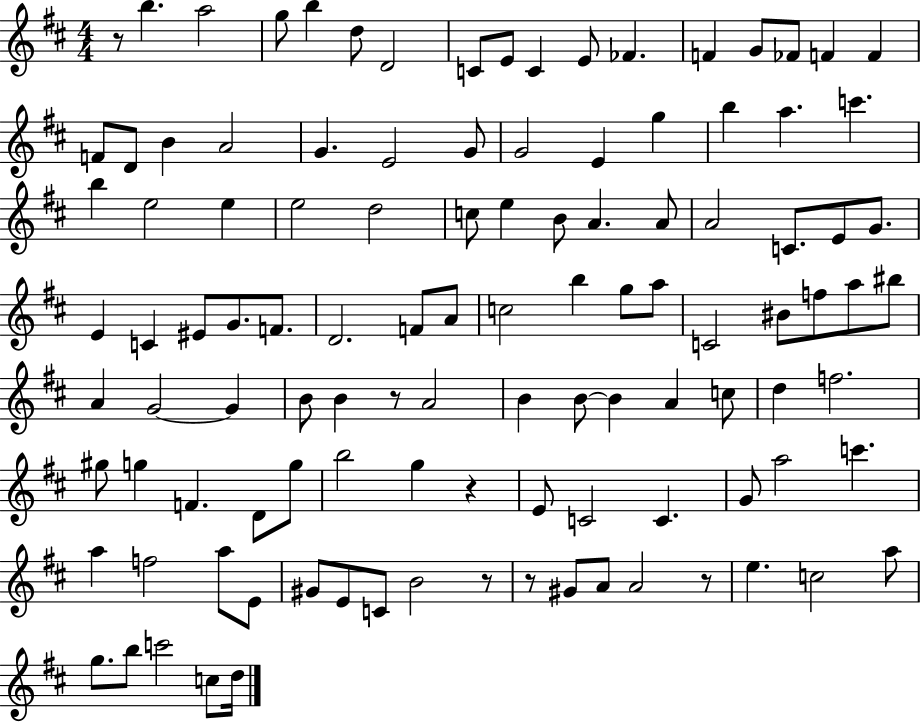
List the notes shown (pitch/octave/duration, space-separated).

R/e B5/q. A5/h G5/e B5/q D5/e D4/h C4/e E4/e C4/q E4/e Fb4/q. F4/q G4/e Fb4/e F4/q F4/q F4/e D4/e B4/q A4/h G4/q. E4/h G4/e G4/h E4/q G5/q B5/q A5/q. C6/q. B5/q E5/h E5/q E5/h D5/h C5/e E5/q B4/e A4/q. A4/e A4/h C4/e. E4/e G4/e. E4/q C4/q E#4/e G4/e. F4/e. D4/h. F4/e A4/e C5/h B5/q G5/e A5/e C4/h B#4/e F5/e A5/e B#5/e A4/q G4/h G4/q B4/e B4/q R/e A4/h B4/q B4/e B4/q A4/q C5/e D5/q F5/h. G#5/e G5/q F4/q. D4/e G5/e B5/h G5/q R/q E4/e C4/h C4/q. G4/e A5/h C6/q. A5/q F5/h A5/e E4/e G#4/e E4/e C4/e B4/h R/e R/e G#4/e A4/e A4/h R/e E5/q. C5/h A5/e G5/e. B5/e C6/h C5/e D5/s